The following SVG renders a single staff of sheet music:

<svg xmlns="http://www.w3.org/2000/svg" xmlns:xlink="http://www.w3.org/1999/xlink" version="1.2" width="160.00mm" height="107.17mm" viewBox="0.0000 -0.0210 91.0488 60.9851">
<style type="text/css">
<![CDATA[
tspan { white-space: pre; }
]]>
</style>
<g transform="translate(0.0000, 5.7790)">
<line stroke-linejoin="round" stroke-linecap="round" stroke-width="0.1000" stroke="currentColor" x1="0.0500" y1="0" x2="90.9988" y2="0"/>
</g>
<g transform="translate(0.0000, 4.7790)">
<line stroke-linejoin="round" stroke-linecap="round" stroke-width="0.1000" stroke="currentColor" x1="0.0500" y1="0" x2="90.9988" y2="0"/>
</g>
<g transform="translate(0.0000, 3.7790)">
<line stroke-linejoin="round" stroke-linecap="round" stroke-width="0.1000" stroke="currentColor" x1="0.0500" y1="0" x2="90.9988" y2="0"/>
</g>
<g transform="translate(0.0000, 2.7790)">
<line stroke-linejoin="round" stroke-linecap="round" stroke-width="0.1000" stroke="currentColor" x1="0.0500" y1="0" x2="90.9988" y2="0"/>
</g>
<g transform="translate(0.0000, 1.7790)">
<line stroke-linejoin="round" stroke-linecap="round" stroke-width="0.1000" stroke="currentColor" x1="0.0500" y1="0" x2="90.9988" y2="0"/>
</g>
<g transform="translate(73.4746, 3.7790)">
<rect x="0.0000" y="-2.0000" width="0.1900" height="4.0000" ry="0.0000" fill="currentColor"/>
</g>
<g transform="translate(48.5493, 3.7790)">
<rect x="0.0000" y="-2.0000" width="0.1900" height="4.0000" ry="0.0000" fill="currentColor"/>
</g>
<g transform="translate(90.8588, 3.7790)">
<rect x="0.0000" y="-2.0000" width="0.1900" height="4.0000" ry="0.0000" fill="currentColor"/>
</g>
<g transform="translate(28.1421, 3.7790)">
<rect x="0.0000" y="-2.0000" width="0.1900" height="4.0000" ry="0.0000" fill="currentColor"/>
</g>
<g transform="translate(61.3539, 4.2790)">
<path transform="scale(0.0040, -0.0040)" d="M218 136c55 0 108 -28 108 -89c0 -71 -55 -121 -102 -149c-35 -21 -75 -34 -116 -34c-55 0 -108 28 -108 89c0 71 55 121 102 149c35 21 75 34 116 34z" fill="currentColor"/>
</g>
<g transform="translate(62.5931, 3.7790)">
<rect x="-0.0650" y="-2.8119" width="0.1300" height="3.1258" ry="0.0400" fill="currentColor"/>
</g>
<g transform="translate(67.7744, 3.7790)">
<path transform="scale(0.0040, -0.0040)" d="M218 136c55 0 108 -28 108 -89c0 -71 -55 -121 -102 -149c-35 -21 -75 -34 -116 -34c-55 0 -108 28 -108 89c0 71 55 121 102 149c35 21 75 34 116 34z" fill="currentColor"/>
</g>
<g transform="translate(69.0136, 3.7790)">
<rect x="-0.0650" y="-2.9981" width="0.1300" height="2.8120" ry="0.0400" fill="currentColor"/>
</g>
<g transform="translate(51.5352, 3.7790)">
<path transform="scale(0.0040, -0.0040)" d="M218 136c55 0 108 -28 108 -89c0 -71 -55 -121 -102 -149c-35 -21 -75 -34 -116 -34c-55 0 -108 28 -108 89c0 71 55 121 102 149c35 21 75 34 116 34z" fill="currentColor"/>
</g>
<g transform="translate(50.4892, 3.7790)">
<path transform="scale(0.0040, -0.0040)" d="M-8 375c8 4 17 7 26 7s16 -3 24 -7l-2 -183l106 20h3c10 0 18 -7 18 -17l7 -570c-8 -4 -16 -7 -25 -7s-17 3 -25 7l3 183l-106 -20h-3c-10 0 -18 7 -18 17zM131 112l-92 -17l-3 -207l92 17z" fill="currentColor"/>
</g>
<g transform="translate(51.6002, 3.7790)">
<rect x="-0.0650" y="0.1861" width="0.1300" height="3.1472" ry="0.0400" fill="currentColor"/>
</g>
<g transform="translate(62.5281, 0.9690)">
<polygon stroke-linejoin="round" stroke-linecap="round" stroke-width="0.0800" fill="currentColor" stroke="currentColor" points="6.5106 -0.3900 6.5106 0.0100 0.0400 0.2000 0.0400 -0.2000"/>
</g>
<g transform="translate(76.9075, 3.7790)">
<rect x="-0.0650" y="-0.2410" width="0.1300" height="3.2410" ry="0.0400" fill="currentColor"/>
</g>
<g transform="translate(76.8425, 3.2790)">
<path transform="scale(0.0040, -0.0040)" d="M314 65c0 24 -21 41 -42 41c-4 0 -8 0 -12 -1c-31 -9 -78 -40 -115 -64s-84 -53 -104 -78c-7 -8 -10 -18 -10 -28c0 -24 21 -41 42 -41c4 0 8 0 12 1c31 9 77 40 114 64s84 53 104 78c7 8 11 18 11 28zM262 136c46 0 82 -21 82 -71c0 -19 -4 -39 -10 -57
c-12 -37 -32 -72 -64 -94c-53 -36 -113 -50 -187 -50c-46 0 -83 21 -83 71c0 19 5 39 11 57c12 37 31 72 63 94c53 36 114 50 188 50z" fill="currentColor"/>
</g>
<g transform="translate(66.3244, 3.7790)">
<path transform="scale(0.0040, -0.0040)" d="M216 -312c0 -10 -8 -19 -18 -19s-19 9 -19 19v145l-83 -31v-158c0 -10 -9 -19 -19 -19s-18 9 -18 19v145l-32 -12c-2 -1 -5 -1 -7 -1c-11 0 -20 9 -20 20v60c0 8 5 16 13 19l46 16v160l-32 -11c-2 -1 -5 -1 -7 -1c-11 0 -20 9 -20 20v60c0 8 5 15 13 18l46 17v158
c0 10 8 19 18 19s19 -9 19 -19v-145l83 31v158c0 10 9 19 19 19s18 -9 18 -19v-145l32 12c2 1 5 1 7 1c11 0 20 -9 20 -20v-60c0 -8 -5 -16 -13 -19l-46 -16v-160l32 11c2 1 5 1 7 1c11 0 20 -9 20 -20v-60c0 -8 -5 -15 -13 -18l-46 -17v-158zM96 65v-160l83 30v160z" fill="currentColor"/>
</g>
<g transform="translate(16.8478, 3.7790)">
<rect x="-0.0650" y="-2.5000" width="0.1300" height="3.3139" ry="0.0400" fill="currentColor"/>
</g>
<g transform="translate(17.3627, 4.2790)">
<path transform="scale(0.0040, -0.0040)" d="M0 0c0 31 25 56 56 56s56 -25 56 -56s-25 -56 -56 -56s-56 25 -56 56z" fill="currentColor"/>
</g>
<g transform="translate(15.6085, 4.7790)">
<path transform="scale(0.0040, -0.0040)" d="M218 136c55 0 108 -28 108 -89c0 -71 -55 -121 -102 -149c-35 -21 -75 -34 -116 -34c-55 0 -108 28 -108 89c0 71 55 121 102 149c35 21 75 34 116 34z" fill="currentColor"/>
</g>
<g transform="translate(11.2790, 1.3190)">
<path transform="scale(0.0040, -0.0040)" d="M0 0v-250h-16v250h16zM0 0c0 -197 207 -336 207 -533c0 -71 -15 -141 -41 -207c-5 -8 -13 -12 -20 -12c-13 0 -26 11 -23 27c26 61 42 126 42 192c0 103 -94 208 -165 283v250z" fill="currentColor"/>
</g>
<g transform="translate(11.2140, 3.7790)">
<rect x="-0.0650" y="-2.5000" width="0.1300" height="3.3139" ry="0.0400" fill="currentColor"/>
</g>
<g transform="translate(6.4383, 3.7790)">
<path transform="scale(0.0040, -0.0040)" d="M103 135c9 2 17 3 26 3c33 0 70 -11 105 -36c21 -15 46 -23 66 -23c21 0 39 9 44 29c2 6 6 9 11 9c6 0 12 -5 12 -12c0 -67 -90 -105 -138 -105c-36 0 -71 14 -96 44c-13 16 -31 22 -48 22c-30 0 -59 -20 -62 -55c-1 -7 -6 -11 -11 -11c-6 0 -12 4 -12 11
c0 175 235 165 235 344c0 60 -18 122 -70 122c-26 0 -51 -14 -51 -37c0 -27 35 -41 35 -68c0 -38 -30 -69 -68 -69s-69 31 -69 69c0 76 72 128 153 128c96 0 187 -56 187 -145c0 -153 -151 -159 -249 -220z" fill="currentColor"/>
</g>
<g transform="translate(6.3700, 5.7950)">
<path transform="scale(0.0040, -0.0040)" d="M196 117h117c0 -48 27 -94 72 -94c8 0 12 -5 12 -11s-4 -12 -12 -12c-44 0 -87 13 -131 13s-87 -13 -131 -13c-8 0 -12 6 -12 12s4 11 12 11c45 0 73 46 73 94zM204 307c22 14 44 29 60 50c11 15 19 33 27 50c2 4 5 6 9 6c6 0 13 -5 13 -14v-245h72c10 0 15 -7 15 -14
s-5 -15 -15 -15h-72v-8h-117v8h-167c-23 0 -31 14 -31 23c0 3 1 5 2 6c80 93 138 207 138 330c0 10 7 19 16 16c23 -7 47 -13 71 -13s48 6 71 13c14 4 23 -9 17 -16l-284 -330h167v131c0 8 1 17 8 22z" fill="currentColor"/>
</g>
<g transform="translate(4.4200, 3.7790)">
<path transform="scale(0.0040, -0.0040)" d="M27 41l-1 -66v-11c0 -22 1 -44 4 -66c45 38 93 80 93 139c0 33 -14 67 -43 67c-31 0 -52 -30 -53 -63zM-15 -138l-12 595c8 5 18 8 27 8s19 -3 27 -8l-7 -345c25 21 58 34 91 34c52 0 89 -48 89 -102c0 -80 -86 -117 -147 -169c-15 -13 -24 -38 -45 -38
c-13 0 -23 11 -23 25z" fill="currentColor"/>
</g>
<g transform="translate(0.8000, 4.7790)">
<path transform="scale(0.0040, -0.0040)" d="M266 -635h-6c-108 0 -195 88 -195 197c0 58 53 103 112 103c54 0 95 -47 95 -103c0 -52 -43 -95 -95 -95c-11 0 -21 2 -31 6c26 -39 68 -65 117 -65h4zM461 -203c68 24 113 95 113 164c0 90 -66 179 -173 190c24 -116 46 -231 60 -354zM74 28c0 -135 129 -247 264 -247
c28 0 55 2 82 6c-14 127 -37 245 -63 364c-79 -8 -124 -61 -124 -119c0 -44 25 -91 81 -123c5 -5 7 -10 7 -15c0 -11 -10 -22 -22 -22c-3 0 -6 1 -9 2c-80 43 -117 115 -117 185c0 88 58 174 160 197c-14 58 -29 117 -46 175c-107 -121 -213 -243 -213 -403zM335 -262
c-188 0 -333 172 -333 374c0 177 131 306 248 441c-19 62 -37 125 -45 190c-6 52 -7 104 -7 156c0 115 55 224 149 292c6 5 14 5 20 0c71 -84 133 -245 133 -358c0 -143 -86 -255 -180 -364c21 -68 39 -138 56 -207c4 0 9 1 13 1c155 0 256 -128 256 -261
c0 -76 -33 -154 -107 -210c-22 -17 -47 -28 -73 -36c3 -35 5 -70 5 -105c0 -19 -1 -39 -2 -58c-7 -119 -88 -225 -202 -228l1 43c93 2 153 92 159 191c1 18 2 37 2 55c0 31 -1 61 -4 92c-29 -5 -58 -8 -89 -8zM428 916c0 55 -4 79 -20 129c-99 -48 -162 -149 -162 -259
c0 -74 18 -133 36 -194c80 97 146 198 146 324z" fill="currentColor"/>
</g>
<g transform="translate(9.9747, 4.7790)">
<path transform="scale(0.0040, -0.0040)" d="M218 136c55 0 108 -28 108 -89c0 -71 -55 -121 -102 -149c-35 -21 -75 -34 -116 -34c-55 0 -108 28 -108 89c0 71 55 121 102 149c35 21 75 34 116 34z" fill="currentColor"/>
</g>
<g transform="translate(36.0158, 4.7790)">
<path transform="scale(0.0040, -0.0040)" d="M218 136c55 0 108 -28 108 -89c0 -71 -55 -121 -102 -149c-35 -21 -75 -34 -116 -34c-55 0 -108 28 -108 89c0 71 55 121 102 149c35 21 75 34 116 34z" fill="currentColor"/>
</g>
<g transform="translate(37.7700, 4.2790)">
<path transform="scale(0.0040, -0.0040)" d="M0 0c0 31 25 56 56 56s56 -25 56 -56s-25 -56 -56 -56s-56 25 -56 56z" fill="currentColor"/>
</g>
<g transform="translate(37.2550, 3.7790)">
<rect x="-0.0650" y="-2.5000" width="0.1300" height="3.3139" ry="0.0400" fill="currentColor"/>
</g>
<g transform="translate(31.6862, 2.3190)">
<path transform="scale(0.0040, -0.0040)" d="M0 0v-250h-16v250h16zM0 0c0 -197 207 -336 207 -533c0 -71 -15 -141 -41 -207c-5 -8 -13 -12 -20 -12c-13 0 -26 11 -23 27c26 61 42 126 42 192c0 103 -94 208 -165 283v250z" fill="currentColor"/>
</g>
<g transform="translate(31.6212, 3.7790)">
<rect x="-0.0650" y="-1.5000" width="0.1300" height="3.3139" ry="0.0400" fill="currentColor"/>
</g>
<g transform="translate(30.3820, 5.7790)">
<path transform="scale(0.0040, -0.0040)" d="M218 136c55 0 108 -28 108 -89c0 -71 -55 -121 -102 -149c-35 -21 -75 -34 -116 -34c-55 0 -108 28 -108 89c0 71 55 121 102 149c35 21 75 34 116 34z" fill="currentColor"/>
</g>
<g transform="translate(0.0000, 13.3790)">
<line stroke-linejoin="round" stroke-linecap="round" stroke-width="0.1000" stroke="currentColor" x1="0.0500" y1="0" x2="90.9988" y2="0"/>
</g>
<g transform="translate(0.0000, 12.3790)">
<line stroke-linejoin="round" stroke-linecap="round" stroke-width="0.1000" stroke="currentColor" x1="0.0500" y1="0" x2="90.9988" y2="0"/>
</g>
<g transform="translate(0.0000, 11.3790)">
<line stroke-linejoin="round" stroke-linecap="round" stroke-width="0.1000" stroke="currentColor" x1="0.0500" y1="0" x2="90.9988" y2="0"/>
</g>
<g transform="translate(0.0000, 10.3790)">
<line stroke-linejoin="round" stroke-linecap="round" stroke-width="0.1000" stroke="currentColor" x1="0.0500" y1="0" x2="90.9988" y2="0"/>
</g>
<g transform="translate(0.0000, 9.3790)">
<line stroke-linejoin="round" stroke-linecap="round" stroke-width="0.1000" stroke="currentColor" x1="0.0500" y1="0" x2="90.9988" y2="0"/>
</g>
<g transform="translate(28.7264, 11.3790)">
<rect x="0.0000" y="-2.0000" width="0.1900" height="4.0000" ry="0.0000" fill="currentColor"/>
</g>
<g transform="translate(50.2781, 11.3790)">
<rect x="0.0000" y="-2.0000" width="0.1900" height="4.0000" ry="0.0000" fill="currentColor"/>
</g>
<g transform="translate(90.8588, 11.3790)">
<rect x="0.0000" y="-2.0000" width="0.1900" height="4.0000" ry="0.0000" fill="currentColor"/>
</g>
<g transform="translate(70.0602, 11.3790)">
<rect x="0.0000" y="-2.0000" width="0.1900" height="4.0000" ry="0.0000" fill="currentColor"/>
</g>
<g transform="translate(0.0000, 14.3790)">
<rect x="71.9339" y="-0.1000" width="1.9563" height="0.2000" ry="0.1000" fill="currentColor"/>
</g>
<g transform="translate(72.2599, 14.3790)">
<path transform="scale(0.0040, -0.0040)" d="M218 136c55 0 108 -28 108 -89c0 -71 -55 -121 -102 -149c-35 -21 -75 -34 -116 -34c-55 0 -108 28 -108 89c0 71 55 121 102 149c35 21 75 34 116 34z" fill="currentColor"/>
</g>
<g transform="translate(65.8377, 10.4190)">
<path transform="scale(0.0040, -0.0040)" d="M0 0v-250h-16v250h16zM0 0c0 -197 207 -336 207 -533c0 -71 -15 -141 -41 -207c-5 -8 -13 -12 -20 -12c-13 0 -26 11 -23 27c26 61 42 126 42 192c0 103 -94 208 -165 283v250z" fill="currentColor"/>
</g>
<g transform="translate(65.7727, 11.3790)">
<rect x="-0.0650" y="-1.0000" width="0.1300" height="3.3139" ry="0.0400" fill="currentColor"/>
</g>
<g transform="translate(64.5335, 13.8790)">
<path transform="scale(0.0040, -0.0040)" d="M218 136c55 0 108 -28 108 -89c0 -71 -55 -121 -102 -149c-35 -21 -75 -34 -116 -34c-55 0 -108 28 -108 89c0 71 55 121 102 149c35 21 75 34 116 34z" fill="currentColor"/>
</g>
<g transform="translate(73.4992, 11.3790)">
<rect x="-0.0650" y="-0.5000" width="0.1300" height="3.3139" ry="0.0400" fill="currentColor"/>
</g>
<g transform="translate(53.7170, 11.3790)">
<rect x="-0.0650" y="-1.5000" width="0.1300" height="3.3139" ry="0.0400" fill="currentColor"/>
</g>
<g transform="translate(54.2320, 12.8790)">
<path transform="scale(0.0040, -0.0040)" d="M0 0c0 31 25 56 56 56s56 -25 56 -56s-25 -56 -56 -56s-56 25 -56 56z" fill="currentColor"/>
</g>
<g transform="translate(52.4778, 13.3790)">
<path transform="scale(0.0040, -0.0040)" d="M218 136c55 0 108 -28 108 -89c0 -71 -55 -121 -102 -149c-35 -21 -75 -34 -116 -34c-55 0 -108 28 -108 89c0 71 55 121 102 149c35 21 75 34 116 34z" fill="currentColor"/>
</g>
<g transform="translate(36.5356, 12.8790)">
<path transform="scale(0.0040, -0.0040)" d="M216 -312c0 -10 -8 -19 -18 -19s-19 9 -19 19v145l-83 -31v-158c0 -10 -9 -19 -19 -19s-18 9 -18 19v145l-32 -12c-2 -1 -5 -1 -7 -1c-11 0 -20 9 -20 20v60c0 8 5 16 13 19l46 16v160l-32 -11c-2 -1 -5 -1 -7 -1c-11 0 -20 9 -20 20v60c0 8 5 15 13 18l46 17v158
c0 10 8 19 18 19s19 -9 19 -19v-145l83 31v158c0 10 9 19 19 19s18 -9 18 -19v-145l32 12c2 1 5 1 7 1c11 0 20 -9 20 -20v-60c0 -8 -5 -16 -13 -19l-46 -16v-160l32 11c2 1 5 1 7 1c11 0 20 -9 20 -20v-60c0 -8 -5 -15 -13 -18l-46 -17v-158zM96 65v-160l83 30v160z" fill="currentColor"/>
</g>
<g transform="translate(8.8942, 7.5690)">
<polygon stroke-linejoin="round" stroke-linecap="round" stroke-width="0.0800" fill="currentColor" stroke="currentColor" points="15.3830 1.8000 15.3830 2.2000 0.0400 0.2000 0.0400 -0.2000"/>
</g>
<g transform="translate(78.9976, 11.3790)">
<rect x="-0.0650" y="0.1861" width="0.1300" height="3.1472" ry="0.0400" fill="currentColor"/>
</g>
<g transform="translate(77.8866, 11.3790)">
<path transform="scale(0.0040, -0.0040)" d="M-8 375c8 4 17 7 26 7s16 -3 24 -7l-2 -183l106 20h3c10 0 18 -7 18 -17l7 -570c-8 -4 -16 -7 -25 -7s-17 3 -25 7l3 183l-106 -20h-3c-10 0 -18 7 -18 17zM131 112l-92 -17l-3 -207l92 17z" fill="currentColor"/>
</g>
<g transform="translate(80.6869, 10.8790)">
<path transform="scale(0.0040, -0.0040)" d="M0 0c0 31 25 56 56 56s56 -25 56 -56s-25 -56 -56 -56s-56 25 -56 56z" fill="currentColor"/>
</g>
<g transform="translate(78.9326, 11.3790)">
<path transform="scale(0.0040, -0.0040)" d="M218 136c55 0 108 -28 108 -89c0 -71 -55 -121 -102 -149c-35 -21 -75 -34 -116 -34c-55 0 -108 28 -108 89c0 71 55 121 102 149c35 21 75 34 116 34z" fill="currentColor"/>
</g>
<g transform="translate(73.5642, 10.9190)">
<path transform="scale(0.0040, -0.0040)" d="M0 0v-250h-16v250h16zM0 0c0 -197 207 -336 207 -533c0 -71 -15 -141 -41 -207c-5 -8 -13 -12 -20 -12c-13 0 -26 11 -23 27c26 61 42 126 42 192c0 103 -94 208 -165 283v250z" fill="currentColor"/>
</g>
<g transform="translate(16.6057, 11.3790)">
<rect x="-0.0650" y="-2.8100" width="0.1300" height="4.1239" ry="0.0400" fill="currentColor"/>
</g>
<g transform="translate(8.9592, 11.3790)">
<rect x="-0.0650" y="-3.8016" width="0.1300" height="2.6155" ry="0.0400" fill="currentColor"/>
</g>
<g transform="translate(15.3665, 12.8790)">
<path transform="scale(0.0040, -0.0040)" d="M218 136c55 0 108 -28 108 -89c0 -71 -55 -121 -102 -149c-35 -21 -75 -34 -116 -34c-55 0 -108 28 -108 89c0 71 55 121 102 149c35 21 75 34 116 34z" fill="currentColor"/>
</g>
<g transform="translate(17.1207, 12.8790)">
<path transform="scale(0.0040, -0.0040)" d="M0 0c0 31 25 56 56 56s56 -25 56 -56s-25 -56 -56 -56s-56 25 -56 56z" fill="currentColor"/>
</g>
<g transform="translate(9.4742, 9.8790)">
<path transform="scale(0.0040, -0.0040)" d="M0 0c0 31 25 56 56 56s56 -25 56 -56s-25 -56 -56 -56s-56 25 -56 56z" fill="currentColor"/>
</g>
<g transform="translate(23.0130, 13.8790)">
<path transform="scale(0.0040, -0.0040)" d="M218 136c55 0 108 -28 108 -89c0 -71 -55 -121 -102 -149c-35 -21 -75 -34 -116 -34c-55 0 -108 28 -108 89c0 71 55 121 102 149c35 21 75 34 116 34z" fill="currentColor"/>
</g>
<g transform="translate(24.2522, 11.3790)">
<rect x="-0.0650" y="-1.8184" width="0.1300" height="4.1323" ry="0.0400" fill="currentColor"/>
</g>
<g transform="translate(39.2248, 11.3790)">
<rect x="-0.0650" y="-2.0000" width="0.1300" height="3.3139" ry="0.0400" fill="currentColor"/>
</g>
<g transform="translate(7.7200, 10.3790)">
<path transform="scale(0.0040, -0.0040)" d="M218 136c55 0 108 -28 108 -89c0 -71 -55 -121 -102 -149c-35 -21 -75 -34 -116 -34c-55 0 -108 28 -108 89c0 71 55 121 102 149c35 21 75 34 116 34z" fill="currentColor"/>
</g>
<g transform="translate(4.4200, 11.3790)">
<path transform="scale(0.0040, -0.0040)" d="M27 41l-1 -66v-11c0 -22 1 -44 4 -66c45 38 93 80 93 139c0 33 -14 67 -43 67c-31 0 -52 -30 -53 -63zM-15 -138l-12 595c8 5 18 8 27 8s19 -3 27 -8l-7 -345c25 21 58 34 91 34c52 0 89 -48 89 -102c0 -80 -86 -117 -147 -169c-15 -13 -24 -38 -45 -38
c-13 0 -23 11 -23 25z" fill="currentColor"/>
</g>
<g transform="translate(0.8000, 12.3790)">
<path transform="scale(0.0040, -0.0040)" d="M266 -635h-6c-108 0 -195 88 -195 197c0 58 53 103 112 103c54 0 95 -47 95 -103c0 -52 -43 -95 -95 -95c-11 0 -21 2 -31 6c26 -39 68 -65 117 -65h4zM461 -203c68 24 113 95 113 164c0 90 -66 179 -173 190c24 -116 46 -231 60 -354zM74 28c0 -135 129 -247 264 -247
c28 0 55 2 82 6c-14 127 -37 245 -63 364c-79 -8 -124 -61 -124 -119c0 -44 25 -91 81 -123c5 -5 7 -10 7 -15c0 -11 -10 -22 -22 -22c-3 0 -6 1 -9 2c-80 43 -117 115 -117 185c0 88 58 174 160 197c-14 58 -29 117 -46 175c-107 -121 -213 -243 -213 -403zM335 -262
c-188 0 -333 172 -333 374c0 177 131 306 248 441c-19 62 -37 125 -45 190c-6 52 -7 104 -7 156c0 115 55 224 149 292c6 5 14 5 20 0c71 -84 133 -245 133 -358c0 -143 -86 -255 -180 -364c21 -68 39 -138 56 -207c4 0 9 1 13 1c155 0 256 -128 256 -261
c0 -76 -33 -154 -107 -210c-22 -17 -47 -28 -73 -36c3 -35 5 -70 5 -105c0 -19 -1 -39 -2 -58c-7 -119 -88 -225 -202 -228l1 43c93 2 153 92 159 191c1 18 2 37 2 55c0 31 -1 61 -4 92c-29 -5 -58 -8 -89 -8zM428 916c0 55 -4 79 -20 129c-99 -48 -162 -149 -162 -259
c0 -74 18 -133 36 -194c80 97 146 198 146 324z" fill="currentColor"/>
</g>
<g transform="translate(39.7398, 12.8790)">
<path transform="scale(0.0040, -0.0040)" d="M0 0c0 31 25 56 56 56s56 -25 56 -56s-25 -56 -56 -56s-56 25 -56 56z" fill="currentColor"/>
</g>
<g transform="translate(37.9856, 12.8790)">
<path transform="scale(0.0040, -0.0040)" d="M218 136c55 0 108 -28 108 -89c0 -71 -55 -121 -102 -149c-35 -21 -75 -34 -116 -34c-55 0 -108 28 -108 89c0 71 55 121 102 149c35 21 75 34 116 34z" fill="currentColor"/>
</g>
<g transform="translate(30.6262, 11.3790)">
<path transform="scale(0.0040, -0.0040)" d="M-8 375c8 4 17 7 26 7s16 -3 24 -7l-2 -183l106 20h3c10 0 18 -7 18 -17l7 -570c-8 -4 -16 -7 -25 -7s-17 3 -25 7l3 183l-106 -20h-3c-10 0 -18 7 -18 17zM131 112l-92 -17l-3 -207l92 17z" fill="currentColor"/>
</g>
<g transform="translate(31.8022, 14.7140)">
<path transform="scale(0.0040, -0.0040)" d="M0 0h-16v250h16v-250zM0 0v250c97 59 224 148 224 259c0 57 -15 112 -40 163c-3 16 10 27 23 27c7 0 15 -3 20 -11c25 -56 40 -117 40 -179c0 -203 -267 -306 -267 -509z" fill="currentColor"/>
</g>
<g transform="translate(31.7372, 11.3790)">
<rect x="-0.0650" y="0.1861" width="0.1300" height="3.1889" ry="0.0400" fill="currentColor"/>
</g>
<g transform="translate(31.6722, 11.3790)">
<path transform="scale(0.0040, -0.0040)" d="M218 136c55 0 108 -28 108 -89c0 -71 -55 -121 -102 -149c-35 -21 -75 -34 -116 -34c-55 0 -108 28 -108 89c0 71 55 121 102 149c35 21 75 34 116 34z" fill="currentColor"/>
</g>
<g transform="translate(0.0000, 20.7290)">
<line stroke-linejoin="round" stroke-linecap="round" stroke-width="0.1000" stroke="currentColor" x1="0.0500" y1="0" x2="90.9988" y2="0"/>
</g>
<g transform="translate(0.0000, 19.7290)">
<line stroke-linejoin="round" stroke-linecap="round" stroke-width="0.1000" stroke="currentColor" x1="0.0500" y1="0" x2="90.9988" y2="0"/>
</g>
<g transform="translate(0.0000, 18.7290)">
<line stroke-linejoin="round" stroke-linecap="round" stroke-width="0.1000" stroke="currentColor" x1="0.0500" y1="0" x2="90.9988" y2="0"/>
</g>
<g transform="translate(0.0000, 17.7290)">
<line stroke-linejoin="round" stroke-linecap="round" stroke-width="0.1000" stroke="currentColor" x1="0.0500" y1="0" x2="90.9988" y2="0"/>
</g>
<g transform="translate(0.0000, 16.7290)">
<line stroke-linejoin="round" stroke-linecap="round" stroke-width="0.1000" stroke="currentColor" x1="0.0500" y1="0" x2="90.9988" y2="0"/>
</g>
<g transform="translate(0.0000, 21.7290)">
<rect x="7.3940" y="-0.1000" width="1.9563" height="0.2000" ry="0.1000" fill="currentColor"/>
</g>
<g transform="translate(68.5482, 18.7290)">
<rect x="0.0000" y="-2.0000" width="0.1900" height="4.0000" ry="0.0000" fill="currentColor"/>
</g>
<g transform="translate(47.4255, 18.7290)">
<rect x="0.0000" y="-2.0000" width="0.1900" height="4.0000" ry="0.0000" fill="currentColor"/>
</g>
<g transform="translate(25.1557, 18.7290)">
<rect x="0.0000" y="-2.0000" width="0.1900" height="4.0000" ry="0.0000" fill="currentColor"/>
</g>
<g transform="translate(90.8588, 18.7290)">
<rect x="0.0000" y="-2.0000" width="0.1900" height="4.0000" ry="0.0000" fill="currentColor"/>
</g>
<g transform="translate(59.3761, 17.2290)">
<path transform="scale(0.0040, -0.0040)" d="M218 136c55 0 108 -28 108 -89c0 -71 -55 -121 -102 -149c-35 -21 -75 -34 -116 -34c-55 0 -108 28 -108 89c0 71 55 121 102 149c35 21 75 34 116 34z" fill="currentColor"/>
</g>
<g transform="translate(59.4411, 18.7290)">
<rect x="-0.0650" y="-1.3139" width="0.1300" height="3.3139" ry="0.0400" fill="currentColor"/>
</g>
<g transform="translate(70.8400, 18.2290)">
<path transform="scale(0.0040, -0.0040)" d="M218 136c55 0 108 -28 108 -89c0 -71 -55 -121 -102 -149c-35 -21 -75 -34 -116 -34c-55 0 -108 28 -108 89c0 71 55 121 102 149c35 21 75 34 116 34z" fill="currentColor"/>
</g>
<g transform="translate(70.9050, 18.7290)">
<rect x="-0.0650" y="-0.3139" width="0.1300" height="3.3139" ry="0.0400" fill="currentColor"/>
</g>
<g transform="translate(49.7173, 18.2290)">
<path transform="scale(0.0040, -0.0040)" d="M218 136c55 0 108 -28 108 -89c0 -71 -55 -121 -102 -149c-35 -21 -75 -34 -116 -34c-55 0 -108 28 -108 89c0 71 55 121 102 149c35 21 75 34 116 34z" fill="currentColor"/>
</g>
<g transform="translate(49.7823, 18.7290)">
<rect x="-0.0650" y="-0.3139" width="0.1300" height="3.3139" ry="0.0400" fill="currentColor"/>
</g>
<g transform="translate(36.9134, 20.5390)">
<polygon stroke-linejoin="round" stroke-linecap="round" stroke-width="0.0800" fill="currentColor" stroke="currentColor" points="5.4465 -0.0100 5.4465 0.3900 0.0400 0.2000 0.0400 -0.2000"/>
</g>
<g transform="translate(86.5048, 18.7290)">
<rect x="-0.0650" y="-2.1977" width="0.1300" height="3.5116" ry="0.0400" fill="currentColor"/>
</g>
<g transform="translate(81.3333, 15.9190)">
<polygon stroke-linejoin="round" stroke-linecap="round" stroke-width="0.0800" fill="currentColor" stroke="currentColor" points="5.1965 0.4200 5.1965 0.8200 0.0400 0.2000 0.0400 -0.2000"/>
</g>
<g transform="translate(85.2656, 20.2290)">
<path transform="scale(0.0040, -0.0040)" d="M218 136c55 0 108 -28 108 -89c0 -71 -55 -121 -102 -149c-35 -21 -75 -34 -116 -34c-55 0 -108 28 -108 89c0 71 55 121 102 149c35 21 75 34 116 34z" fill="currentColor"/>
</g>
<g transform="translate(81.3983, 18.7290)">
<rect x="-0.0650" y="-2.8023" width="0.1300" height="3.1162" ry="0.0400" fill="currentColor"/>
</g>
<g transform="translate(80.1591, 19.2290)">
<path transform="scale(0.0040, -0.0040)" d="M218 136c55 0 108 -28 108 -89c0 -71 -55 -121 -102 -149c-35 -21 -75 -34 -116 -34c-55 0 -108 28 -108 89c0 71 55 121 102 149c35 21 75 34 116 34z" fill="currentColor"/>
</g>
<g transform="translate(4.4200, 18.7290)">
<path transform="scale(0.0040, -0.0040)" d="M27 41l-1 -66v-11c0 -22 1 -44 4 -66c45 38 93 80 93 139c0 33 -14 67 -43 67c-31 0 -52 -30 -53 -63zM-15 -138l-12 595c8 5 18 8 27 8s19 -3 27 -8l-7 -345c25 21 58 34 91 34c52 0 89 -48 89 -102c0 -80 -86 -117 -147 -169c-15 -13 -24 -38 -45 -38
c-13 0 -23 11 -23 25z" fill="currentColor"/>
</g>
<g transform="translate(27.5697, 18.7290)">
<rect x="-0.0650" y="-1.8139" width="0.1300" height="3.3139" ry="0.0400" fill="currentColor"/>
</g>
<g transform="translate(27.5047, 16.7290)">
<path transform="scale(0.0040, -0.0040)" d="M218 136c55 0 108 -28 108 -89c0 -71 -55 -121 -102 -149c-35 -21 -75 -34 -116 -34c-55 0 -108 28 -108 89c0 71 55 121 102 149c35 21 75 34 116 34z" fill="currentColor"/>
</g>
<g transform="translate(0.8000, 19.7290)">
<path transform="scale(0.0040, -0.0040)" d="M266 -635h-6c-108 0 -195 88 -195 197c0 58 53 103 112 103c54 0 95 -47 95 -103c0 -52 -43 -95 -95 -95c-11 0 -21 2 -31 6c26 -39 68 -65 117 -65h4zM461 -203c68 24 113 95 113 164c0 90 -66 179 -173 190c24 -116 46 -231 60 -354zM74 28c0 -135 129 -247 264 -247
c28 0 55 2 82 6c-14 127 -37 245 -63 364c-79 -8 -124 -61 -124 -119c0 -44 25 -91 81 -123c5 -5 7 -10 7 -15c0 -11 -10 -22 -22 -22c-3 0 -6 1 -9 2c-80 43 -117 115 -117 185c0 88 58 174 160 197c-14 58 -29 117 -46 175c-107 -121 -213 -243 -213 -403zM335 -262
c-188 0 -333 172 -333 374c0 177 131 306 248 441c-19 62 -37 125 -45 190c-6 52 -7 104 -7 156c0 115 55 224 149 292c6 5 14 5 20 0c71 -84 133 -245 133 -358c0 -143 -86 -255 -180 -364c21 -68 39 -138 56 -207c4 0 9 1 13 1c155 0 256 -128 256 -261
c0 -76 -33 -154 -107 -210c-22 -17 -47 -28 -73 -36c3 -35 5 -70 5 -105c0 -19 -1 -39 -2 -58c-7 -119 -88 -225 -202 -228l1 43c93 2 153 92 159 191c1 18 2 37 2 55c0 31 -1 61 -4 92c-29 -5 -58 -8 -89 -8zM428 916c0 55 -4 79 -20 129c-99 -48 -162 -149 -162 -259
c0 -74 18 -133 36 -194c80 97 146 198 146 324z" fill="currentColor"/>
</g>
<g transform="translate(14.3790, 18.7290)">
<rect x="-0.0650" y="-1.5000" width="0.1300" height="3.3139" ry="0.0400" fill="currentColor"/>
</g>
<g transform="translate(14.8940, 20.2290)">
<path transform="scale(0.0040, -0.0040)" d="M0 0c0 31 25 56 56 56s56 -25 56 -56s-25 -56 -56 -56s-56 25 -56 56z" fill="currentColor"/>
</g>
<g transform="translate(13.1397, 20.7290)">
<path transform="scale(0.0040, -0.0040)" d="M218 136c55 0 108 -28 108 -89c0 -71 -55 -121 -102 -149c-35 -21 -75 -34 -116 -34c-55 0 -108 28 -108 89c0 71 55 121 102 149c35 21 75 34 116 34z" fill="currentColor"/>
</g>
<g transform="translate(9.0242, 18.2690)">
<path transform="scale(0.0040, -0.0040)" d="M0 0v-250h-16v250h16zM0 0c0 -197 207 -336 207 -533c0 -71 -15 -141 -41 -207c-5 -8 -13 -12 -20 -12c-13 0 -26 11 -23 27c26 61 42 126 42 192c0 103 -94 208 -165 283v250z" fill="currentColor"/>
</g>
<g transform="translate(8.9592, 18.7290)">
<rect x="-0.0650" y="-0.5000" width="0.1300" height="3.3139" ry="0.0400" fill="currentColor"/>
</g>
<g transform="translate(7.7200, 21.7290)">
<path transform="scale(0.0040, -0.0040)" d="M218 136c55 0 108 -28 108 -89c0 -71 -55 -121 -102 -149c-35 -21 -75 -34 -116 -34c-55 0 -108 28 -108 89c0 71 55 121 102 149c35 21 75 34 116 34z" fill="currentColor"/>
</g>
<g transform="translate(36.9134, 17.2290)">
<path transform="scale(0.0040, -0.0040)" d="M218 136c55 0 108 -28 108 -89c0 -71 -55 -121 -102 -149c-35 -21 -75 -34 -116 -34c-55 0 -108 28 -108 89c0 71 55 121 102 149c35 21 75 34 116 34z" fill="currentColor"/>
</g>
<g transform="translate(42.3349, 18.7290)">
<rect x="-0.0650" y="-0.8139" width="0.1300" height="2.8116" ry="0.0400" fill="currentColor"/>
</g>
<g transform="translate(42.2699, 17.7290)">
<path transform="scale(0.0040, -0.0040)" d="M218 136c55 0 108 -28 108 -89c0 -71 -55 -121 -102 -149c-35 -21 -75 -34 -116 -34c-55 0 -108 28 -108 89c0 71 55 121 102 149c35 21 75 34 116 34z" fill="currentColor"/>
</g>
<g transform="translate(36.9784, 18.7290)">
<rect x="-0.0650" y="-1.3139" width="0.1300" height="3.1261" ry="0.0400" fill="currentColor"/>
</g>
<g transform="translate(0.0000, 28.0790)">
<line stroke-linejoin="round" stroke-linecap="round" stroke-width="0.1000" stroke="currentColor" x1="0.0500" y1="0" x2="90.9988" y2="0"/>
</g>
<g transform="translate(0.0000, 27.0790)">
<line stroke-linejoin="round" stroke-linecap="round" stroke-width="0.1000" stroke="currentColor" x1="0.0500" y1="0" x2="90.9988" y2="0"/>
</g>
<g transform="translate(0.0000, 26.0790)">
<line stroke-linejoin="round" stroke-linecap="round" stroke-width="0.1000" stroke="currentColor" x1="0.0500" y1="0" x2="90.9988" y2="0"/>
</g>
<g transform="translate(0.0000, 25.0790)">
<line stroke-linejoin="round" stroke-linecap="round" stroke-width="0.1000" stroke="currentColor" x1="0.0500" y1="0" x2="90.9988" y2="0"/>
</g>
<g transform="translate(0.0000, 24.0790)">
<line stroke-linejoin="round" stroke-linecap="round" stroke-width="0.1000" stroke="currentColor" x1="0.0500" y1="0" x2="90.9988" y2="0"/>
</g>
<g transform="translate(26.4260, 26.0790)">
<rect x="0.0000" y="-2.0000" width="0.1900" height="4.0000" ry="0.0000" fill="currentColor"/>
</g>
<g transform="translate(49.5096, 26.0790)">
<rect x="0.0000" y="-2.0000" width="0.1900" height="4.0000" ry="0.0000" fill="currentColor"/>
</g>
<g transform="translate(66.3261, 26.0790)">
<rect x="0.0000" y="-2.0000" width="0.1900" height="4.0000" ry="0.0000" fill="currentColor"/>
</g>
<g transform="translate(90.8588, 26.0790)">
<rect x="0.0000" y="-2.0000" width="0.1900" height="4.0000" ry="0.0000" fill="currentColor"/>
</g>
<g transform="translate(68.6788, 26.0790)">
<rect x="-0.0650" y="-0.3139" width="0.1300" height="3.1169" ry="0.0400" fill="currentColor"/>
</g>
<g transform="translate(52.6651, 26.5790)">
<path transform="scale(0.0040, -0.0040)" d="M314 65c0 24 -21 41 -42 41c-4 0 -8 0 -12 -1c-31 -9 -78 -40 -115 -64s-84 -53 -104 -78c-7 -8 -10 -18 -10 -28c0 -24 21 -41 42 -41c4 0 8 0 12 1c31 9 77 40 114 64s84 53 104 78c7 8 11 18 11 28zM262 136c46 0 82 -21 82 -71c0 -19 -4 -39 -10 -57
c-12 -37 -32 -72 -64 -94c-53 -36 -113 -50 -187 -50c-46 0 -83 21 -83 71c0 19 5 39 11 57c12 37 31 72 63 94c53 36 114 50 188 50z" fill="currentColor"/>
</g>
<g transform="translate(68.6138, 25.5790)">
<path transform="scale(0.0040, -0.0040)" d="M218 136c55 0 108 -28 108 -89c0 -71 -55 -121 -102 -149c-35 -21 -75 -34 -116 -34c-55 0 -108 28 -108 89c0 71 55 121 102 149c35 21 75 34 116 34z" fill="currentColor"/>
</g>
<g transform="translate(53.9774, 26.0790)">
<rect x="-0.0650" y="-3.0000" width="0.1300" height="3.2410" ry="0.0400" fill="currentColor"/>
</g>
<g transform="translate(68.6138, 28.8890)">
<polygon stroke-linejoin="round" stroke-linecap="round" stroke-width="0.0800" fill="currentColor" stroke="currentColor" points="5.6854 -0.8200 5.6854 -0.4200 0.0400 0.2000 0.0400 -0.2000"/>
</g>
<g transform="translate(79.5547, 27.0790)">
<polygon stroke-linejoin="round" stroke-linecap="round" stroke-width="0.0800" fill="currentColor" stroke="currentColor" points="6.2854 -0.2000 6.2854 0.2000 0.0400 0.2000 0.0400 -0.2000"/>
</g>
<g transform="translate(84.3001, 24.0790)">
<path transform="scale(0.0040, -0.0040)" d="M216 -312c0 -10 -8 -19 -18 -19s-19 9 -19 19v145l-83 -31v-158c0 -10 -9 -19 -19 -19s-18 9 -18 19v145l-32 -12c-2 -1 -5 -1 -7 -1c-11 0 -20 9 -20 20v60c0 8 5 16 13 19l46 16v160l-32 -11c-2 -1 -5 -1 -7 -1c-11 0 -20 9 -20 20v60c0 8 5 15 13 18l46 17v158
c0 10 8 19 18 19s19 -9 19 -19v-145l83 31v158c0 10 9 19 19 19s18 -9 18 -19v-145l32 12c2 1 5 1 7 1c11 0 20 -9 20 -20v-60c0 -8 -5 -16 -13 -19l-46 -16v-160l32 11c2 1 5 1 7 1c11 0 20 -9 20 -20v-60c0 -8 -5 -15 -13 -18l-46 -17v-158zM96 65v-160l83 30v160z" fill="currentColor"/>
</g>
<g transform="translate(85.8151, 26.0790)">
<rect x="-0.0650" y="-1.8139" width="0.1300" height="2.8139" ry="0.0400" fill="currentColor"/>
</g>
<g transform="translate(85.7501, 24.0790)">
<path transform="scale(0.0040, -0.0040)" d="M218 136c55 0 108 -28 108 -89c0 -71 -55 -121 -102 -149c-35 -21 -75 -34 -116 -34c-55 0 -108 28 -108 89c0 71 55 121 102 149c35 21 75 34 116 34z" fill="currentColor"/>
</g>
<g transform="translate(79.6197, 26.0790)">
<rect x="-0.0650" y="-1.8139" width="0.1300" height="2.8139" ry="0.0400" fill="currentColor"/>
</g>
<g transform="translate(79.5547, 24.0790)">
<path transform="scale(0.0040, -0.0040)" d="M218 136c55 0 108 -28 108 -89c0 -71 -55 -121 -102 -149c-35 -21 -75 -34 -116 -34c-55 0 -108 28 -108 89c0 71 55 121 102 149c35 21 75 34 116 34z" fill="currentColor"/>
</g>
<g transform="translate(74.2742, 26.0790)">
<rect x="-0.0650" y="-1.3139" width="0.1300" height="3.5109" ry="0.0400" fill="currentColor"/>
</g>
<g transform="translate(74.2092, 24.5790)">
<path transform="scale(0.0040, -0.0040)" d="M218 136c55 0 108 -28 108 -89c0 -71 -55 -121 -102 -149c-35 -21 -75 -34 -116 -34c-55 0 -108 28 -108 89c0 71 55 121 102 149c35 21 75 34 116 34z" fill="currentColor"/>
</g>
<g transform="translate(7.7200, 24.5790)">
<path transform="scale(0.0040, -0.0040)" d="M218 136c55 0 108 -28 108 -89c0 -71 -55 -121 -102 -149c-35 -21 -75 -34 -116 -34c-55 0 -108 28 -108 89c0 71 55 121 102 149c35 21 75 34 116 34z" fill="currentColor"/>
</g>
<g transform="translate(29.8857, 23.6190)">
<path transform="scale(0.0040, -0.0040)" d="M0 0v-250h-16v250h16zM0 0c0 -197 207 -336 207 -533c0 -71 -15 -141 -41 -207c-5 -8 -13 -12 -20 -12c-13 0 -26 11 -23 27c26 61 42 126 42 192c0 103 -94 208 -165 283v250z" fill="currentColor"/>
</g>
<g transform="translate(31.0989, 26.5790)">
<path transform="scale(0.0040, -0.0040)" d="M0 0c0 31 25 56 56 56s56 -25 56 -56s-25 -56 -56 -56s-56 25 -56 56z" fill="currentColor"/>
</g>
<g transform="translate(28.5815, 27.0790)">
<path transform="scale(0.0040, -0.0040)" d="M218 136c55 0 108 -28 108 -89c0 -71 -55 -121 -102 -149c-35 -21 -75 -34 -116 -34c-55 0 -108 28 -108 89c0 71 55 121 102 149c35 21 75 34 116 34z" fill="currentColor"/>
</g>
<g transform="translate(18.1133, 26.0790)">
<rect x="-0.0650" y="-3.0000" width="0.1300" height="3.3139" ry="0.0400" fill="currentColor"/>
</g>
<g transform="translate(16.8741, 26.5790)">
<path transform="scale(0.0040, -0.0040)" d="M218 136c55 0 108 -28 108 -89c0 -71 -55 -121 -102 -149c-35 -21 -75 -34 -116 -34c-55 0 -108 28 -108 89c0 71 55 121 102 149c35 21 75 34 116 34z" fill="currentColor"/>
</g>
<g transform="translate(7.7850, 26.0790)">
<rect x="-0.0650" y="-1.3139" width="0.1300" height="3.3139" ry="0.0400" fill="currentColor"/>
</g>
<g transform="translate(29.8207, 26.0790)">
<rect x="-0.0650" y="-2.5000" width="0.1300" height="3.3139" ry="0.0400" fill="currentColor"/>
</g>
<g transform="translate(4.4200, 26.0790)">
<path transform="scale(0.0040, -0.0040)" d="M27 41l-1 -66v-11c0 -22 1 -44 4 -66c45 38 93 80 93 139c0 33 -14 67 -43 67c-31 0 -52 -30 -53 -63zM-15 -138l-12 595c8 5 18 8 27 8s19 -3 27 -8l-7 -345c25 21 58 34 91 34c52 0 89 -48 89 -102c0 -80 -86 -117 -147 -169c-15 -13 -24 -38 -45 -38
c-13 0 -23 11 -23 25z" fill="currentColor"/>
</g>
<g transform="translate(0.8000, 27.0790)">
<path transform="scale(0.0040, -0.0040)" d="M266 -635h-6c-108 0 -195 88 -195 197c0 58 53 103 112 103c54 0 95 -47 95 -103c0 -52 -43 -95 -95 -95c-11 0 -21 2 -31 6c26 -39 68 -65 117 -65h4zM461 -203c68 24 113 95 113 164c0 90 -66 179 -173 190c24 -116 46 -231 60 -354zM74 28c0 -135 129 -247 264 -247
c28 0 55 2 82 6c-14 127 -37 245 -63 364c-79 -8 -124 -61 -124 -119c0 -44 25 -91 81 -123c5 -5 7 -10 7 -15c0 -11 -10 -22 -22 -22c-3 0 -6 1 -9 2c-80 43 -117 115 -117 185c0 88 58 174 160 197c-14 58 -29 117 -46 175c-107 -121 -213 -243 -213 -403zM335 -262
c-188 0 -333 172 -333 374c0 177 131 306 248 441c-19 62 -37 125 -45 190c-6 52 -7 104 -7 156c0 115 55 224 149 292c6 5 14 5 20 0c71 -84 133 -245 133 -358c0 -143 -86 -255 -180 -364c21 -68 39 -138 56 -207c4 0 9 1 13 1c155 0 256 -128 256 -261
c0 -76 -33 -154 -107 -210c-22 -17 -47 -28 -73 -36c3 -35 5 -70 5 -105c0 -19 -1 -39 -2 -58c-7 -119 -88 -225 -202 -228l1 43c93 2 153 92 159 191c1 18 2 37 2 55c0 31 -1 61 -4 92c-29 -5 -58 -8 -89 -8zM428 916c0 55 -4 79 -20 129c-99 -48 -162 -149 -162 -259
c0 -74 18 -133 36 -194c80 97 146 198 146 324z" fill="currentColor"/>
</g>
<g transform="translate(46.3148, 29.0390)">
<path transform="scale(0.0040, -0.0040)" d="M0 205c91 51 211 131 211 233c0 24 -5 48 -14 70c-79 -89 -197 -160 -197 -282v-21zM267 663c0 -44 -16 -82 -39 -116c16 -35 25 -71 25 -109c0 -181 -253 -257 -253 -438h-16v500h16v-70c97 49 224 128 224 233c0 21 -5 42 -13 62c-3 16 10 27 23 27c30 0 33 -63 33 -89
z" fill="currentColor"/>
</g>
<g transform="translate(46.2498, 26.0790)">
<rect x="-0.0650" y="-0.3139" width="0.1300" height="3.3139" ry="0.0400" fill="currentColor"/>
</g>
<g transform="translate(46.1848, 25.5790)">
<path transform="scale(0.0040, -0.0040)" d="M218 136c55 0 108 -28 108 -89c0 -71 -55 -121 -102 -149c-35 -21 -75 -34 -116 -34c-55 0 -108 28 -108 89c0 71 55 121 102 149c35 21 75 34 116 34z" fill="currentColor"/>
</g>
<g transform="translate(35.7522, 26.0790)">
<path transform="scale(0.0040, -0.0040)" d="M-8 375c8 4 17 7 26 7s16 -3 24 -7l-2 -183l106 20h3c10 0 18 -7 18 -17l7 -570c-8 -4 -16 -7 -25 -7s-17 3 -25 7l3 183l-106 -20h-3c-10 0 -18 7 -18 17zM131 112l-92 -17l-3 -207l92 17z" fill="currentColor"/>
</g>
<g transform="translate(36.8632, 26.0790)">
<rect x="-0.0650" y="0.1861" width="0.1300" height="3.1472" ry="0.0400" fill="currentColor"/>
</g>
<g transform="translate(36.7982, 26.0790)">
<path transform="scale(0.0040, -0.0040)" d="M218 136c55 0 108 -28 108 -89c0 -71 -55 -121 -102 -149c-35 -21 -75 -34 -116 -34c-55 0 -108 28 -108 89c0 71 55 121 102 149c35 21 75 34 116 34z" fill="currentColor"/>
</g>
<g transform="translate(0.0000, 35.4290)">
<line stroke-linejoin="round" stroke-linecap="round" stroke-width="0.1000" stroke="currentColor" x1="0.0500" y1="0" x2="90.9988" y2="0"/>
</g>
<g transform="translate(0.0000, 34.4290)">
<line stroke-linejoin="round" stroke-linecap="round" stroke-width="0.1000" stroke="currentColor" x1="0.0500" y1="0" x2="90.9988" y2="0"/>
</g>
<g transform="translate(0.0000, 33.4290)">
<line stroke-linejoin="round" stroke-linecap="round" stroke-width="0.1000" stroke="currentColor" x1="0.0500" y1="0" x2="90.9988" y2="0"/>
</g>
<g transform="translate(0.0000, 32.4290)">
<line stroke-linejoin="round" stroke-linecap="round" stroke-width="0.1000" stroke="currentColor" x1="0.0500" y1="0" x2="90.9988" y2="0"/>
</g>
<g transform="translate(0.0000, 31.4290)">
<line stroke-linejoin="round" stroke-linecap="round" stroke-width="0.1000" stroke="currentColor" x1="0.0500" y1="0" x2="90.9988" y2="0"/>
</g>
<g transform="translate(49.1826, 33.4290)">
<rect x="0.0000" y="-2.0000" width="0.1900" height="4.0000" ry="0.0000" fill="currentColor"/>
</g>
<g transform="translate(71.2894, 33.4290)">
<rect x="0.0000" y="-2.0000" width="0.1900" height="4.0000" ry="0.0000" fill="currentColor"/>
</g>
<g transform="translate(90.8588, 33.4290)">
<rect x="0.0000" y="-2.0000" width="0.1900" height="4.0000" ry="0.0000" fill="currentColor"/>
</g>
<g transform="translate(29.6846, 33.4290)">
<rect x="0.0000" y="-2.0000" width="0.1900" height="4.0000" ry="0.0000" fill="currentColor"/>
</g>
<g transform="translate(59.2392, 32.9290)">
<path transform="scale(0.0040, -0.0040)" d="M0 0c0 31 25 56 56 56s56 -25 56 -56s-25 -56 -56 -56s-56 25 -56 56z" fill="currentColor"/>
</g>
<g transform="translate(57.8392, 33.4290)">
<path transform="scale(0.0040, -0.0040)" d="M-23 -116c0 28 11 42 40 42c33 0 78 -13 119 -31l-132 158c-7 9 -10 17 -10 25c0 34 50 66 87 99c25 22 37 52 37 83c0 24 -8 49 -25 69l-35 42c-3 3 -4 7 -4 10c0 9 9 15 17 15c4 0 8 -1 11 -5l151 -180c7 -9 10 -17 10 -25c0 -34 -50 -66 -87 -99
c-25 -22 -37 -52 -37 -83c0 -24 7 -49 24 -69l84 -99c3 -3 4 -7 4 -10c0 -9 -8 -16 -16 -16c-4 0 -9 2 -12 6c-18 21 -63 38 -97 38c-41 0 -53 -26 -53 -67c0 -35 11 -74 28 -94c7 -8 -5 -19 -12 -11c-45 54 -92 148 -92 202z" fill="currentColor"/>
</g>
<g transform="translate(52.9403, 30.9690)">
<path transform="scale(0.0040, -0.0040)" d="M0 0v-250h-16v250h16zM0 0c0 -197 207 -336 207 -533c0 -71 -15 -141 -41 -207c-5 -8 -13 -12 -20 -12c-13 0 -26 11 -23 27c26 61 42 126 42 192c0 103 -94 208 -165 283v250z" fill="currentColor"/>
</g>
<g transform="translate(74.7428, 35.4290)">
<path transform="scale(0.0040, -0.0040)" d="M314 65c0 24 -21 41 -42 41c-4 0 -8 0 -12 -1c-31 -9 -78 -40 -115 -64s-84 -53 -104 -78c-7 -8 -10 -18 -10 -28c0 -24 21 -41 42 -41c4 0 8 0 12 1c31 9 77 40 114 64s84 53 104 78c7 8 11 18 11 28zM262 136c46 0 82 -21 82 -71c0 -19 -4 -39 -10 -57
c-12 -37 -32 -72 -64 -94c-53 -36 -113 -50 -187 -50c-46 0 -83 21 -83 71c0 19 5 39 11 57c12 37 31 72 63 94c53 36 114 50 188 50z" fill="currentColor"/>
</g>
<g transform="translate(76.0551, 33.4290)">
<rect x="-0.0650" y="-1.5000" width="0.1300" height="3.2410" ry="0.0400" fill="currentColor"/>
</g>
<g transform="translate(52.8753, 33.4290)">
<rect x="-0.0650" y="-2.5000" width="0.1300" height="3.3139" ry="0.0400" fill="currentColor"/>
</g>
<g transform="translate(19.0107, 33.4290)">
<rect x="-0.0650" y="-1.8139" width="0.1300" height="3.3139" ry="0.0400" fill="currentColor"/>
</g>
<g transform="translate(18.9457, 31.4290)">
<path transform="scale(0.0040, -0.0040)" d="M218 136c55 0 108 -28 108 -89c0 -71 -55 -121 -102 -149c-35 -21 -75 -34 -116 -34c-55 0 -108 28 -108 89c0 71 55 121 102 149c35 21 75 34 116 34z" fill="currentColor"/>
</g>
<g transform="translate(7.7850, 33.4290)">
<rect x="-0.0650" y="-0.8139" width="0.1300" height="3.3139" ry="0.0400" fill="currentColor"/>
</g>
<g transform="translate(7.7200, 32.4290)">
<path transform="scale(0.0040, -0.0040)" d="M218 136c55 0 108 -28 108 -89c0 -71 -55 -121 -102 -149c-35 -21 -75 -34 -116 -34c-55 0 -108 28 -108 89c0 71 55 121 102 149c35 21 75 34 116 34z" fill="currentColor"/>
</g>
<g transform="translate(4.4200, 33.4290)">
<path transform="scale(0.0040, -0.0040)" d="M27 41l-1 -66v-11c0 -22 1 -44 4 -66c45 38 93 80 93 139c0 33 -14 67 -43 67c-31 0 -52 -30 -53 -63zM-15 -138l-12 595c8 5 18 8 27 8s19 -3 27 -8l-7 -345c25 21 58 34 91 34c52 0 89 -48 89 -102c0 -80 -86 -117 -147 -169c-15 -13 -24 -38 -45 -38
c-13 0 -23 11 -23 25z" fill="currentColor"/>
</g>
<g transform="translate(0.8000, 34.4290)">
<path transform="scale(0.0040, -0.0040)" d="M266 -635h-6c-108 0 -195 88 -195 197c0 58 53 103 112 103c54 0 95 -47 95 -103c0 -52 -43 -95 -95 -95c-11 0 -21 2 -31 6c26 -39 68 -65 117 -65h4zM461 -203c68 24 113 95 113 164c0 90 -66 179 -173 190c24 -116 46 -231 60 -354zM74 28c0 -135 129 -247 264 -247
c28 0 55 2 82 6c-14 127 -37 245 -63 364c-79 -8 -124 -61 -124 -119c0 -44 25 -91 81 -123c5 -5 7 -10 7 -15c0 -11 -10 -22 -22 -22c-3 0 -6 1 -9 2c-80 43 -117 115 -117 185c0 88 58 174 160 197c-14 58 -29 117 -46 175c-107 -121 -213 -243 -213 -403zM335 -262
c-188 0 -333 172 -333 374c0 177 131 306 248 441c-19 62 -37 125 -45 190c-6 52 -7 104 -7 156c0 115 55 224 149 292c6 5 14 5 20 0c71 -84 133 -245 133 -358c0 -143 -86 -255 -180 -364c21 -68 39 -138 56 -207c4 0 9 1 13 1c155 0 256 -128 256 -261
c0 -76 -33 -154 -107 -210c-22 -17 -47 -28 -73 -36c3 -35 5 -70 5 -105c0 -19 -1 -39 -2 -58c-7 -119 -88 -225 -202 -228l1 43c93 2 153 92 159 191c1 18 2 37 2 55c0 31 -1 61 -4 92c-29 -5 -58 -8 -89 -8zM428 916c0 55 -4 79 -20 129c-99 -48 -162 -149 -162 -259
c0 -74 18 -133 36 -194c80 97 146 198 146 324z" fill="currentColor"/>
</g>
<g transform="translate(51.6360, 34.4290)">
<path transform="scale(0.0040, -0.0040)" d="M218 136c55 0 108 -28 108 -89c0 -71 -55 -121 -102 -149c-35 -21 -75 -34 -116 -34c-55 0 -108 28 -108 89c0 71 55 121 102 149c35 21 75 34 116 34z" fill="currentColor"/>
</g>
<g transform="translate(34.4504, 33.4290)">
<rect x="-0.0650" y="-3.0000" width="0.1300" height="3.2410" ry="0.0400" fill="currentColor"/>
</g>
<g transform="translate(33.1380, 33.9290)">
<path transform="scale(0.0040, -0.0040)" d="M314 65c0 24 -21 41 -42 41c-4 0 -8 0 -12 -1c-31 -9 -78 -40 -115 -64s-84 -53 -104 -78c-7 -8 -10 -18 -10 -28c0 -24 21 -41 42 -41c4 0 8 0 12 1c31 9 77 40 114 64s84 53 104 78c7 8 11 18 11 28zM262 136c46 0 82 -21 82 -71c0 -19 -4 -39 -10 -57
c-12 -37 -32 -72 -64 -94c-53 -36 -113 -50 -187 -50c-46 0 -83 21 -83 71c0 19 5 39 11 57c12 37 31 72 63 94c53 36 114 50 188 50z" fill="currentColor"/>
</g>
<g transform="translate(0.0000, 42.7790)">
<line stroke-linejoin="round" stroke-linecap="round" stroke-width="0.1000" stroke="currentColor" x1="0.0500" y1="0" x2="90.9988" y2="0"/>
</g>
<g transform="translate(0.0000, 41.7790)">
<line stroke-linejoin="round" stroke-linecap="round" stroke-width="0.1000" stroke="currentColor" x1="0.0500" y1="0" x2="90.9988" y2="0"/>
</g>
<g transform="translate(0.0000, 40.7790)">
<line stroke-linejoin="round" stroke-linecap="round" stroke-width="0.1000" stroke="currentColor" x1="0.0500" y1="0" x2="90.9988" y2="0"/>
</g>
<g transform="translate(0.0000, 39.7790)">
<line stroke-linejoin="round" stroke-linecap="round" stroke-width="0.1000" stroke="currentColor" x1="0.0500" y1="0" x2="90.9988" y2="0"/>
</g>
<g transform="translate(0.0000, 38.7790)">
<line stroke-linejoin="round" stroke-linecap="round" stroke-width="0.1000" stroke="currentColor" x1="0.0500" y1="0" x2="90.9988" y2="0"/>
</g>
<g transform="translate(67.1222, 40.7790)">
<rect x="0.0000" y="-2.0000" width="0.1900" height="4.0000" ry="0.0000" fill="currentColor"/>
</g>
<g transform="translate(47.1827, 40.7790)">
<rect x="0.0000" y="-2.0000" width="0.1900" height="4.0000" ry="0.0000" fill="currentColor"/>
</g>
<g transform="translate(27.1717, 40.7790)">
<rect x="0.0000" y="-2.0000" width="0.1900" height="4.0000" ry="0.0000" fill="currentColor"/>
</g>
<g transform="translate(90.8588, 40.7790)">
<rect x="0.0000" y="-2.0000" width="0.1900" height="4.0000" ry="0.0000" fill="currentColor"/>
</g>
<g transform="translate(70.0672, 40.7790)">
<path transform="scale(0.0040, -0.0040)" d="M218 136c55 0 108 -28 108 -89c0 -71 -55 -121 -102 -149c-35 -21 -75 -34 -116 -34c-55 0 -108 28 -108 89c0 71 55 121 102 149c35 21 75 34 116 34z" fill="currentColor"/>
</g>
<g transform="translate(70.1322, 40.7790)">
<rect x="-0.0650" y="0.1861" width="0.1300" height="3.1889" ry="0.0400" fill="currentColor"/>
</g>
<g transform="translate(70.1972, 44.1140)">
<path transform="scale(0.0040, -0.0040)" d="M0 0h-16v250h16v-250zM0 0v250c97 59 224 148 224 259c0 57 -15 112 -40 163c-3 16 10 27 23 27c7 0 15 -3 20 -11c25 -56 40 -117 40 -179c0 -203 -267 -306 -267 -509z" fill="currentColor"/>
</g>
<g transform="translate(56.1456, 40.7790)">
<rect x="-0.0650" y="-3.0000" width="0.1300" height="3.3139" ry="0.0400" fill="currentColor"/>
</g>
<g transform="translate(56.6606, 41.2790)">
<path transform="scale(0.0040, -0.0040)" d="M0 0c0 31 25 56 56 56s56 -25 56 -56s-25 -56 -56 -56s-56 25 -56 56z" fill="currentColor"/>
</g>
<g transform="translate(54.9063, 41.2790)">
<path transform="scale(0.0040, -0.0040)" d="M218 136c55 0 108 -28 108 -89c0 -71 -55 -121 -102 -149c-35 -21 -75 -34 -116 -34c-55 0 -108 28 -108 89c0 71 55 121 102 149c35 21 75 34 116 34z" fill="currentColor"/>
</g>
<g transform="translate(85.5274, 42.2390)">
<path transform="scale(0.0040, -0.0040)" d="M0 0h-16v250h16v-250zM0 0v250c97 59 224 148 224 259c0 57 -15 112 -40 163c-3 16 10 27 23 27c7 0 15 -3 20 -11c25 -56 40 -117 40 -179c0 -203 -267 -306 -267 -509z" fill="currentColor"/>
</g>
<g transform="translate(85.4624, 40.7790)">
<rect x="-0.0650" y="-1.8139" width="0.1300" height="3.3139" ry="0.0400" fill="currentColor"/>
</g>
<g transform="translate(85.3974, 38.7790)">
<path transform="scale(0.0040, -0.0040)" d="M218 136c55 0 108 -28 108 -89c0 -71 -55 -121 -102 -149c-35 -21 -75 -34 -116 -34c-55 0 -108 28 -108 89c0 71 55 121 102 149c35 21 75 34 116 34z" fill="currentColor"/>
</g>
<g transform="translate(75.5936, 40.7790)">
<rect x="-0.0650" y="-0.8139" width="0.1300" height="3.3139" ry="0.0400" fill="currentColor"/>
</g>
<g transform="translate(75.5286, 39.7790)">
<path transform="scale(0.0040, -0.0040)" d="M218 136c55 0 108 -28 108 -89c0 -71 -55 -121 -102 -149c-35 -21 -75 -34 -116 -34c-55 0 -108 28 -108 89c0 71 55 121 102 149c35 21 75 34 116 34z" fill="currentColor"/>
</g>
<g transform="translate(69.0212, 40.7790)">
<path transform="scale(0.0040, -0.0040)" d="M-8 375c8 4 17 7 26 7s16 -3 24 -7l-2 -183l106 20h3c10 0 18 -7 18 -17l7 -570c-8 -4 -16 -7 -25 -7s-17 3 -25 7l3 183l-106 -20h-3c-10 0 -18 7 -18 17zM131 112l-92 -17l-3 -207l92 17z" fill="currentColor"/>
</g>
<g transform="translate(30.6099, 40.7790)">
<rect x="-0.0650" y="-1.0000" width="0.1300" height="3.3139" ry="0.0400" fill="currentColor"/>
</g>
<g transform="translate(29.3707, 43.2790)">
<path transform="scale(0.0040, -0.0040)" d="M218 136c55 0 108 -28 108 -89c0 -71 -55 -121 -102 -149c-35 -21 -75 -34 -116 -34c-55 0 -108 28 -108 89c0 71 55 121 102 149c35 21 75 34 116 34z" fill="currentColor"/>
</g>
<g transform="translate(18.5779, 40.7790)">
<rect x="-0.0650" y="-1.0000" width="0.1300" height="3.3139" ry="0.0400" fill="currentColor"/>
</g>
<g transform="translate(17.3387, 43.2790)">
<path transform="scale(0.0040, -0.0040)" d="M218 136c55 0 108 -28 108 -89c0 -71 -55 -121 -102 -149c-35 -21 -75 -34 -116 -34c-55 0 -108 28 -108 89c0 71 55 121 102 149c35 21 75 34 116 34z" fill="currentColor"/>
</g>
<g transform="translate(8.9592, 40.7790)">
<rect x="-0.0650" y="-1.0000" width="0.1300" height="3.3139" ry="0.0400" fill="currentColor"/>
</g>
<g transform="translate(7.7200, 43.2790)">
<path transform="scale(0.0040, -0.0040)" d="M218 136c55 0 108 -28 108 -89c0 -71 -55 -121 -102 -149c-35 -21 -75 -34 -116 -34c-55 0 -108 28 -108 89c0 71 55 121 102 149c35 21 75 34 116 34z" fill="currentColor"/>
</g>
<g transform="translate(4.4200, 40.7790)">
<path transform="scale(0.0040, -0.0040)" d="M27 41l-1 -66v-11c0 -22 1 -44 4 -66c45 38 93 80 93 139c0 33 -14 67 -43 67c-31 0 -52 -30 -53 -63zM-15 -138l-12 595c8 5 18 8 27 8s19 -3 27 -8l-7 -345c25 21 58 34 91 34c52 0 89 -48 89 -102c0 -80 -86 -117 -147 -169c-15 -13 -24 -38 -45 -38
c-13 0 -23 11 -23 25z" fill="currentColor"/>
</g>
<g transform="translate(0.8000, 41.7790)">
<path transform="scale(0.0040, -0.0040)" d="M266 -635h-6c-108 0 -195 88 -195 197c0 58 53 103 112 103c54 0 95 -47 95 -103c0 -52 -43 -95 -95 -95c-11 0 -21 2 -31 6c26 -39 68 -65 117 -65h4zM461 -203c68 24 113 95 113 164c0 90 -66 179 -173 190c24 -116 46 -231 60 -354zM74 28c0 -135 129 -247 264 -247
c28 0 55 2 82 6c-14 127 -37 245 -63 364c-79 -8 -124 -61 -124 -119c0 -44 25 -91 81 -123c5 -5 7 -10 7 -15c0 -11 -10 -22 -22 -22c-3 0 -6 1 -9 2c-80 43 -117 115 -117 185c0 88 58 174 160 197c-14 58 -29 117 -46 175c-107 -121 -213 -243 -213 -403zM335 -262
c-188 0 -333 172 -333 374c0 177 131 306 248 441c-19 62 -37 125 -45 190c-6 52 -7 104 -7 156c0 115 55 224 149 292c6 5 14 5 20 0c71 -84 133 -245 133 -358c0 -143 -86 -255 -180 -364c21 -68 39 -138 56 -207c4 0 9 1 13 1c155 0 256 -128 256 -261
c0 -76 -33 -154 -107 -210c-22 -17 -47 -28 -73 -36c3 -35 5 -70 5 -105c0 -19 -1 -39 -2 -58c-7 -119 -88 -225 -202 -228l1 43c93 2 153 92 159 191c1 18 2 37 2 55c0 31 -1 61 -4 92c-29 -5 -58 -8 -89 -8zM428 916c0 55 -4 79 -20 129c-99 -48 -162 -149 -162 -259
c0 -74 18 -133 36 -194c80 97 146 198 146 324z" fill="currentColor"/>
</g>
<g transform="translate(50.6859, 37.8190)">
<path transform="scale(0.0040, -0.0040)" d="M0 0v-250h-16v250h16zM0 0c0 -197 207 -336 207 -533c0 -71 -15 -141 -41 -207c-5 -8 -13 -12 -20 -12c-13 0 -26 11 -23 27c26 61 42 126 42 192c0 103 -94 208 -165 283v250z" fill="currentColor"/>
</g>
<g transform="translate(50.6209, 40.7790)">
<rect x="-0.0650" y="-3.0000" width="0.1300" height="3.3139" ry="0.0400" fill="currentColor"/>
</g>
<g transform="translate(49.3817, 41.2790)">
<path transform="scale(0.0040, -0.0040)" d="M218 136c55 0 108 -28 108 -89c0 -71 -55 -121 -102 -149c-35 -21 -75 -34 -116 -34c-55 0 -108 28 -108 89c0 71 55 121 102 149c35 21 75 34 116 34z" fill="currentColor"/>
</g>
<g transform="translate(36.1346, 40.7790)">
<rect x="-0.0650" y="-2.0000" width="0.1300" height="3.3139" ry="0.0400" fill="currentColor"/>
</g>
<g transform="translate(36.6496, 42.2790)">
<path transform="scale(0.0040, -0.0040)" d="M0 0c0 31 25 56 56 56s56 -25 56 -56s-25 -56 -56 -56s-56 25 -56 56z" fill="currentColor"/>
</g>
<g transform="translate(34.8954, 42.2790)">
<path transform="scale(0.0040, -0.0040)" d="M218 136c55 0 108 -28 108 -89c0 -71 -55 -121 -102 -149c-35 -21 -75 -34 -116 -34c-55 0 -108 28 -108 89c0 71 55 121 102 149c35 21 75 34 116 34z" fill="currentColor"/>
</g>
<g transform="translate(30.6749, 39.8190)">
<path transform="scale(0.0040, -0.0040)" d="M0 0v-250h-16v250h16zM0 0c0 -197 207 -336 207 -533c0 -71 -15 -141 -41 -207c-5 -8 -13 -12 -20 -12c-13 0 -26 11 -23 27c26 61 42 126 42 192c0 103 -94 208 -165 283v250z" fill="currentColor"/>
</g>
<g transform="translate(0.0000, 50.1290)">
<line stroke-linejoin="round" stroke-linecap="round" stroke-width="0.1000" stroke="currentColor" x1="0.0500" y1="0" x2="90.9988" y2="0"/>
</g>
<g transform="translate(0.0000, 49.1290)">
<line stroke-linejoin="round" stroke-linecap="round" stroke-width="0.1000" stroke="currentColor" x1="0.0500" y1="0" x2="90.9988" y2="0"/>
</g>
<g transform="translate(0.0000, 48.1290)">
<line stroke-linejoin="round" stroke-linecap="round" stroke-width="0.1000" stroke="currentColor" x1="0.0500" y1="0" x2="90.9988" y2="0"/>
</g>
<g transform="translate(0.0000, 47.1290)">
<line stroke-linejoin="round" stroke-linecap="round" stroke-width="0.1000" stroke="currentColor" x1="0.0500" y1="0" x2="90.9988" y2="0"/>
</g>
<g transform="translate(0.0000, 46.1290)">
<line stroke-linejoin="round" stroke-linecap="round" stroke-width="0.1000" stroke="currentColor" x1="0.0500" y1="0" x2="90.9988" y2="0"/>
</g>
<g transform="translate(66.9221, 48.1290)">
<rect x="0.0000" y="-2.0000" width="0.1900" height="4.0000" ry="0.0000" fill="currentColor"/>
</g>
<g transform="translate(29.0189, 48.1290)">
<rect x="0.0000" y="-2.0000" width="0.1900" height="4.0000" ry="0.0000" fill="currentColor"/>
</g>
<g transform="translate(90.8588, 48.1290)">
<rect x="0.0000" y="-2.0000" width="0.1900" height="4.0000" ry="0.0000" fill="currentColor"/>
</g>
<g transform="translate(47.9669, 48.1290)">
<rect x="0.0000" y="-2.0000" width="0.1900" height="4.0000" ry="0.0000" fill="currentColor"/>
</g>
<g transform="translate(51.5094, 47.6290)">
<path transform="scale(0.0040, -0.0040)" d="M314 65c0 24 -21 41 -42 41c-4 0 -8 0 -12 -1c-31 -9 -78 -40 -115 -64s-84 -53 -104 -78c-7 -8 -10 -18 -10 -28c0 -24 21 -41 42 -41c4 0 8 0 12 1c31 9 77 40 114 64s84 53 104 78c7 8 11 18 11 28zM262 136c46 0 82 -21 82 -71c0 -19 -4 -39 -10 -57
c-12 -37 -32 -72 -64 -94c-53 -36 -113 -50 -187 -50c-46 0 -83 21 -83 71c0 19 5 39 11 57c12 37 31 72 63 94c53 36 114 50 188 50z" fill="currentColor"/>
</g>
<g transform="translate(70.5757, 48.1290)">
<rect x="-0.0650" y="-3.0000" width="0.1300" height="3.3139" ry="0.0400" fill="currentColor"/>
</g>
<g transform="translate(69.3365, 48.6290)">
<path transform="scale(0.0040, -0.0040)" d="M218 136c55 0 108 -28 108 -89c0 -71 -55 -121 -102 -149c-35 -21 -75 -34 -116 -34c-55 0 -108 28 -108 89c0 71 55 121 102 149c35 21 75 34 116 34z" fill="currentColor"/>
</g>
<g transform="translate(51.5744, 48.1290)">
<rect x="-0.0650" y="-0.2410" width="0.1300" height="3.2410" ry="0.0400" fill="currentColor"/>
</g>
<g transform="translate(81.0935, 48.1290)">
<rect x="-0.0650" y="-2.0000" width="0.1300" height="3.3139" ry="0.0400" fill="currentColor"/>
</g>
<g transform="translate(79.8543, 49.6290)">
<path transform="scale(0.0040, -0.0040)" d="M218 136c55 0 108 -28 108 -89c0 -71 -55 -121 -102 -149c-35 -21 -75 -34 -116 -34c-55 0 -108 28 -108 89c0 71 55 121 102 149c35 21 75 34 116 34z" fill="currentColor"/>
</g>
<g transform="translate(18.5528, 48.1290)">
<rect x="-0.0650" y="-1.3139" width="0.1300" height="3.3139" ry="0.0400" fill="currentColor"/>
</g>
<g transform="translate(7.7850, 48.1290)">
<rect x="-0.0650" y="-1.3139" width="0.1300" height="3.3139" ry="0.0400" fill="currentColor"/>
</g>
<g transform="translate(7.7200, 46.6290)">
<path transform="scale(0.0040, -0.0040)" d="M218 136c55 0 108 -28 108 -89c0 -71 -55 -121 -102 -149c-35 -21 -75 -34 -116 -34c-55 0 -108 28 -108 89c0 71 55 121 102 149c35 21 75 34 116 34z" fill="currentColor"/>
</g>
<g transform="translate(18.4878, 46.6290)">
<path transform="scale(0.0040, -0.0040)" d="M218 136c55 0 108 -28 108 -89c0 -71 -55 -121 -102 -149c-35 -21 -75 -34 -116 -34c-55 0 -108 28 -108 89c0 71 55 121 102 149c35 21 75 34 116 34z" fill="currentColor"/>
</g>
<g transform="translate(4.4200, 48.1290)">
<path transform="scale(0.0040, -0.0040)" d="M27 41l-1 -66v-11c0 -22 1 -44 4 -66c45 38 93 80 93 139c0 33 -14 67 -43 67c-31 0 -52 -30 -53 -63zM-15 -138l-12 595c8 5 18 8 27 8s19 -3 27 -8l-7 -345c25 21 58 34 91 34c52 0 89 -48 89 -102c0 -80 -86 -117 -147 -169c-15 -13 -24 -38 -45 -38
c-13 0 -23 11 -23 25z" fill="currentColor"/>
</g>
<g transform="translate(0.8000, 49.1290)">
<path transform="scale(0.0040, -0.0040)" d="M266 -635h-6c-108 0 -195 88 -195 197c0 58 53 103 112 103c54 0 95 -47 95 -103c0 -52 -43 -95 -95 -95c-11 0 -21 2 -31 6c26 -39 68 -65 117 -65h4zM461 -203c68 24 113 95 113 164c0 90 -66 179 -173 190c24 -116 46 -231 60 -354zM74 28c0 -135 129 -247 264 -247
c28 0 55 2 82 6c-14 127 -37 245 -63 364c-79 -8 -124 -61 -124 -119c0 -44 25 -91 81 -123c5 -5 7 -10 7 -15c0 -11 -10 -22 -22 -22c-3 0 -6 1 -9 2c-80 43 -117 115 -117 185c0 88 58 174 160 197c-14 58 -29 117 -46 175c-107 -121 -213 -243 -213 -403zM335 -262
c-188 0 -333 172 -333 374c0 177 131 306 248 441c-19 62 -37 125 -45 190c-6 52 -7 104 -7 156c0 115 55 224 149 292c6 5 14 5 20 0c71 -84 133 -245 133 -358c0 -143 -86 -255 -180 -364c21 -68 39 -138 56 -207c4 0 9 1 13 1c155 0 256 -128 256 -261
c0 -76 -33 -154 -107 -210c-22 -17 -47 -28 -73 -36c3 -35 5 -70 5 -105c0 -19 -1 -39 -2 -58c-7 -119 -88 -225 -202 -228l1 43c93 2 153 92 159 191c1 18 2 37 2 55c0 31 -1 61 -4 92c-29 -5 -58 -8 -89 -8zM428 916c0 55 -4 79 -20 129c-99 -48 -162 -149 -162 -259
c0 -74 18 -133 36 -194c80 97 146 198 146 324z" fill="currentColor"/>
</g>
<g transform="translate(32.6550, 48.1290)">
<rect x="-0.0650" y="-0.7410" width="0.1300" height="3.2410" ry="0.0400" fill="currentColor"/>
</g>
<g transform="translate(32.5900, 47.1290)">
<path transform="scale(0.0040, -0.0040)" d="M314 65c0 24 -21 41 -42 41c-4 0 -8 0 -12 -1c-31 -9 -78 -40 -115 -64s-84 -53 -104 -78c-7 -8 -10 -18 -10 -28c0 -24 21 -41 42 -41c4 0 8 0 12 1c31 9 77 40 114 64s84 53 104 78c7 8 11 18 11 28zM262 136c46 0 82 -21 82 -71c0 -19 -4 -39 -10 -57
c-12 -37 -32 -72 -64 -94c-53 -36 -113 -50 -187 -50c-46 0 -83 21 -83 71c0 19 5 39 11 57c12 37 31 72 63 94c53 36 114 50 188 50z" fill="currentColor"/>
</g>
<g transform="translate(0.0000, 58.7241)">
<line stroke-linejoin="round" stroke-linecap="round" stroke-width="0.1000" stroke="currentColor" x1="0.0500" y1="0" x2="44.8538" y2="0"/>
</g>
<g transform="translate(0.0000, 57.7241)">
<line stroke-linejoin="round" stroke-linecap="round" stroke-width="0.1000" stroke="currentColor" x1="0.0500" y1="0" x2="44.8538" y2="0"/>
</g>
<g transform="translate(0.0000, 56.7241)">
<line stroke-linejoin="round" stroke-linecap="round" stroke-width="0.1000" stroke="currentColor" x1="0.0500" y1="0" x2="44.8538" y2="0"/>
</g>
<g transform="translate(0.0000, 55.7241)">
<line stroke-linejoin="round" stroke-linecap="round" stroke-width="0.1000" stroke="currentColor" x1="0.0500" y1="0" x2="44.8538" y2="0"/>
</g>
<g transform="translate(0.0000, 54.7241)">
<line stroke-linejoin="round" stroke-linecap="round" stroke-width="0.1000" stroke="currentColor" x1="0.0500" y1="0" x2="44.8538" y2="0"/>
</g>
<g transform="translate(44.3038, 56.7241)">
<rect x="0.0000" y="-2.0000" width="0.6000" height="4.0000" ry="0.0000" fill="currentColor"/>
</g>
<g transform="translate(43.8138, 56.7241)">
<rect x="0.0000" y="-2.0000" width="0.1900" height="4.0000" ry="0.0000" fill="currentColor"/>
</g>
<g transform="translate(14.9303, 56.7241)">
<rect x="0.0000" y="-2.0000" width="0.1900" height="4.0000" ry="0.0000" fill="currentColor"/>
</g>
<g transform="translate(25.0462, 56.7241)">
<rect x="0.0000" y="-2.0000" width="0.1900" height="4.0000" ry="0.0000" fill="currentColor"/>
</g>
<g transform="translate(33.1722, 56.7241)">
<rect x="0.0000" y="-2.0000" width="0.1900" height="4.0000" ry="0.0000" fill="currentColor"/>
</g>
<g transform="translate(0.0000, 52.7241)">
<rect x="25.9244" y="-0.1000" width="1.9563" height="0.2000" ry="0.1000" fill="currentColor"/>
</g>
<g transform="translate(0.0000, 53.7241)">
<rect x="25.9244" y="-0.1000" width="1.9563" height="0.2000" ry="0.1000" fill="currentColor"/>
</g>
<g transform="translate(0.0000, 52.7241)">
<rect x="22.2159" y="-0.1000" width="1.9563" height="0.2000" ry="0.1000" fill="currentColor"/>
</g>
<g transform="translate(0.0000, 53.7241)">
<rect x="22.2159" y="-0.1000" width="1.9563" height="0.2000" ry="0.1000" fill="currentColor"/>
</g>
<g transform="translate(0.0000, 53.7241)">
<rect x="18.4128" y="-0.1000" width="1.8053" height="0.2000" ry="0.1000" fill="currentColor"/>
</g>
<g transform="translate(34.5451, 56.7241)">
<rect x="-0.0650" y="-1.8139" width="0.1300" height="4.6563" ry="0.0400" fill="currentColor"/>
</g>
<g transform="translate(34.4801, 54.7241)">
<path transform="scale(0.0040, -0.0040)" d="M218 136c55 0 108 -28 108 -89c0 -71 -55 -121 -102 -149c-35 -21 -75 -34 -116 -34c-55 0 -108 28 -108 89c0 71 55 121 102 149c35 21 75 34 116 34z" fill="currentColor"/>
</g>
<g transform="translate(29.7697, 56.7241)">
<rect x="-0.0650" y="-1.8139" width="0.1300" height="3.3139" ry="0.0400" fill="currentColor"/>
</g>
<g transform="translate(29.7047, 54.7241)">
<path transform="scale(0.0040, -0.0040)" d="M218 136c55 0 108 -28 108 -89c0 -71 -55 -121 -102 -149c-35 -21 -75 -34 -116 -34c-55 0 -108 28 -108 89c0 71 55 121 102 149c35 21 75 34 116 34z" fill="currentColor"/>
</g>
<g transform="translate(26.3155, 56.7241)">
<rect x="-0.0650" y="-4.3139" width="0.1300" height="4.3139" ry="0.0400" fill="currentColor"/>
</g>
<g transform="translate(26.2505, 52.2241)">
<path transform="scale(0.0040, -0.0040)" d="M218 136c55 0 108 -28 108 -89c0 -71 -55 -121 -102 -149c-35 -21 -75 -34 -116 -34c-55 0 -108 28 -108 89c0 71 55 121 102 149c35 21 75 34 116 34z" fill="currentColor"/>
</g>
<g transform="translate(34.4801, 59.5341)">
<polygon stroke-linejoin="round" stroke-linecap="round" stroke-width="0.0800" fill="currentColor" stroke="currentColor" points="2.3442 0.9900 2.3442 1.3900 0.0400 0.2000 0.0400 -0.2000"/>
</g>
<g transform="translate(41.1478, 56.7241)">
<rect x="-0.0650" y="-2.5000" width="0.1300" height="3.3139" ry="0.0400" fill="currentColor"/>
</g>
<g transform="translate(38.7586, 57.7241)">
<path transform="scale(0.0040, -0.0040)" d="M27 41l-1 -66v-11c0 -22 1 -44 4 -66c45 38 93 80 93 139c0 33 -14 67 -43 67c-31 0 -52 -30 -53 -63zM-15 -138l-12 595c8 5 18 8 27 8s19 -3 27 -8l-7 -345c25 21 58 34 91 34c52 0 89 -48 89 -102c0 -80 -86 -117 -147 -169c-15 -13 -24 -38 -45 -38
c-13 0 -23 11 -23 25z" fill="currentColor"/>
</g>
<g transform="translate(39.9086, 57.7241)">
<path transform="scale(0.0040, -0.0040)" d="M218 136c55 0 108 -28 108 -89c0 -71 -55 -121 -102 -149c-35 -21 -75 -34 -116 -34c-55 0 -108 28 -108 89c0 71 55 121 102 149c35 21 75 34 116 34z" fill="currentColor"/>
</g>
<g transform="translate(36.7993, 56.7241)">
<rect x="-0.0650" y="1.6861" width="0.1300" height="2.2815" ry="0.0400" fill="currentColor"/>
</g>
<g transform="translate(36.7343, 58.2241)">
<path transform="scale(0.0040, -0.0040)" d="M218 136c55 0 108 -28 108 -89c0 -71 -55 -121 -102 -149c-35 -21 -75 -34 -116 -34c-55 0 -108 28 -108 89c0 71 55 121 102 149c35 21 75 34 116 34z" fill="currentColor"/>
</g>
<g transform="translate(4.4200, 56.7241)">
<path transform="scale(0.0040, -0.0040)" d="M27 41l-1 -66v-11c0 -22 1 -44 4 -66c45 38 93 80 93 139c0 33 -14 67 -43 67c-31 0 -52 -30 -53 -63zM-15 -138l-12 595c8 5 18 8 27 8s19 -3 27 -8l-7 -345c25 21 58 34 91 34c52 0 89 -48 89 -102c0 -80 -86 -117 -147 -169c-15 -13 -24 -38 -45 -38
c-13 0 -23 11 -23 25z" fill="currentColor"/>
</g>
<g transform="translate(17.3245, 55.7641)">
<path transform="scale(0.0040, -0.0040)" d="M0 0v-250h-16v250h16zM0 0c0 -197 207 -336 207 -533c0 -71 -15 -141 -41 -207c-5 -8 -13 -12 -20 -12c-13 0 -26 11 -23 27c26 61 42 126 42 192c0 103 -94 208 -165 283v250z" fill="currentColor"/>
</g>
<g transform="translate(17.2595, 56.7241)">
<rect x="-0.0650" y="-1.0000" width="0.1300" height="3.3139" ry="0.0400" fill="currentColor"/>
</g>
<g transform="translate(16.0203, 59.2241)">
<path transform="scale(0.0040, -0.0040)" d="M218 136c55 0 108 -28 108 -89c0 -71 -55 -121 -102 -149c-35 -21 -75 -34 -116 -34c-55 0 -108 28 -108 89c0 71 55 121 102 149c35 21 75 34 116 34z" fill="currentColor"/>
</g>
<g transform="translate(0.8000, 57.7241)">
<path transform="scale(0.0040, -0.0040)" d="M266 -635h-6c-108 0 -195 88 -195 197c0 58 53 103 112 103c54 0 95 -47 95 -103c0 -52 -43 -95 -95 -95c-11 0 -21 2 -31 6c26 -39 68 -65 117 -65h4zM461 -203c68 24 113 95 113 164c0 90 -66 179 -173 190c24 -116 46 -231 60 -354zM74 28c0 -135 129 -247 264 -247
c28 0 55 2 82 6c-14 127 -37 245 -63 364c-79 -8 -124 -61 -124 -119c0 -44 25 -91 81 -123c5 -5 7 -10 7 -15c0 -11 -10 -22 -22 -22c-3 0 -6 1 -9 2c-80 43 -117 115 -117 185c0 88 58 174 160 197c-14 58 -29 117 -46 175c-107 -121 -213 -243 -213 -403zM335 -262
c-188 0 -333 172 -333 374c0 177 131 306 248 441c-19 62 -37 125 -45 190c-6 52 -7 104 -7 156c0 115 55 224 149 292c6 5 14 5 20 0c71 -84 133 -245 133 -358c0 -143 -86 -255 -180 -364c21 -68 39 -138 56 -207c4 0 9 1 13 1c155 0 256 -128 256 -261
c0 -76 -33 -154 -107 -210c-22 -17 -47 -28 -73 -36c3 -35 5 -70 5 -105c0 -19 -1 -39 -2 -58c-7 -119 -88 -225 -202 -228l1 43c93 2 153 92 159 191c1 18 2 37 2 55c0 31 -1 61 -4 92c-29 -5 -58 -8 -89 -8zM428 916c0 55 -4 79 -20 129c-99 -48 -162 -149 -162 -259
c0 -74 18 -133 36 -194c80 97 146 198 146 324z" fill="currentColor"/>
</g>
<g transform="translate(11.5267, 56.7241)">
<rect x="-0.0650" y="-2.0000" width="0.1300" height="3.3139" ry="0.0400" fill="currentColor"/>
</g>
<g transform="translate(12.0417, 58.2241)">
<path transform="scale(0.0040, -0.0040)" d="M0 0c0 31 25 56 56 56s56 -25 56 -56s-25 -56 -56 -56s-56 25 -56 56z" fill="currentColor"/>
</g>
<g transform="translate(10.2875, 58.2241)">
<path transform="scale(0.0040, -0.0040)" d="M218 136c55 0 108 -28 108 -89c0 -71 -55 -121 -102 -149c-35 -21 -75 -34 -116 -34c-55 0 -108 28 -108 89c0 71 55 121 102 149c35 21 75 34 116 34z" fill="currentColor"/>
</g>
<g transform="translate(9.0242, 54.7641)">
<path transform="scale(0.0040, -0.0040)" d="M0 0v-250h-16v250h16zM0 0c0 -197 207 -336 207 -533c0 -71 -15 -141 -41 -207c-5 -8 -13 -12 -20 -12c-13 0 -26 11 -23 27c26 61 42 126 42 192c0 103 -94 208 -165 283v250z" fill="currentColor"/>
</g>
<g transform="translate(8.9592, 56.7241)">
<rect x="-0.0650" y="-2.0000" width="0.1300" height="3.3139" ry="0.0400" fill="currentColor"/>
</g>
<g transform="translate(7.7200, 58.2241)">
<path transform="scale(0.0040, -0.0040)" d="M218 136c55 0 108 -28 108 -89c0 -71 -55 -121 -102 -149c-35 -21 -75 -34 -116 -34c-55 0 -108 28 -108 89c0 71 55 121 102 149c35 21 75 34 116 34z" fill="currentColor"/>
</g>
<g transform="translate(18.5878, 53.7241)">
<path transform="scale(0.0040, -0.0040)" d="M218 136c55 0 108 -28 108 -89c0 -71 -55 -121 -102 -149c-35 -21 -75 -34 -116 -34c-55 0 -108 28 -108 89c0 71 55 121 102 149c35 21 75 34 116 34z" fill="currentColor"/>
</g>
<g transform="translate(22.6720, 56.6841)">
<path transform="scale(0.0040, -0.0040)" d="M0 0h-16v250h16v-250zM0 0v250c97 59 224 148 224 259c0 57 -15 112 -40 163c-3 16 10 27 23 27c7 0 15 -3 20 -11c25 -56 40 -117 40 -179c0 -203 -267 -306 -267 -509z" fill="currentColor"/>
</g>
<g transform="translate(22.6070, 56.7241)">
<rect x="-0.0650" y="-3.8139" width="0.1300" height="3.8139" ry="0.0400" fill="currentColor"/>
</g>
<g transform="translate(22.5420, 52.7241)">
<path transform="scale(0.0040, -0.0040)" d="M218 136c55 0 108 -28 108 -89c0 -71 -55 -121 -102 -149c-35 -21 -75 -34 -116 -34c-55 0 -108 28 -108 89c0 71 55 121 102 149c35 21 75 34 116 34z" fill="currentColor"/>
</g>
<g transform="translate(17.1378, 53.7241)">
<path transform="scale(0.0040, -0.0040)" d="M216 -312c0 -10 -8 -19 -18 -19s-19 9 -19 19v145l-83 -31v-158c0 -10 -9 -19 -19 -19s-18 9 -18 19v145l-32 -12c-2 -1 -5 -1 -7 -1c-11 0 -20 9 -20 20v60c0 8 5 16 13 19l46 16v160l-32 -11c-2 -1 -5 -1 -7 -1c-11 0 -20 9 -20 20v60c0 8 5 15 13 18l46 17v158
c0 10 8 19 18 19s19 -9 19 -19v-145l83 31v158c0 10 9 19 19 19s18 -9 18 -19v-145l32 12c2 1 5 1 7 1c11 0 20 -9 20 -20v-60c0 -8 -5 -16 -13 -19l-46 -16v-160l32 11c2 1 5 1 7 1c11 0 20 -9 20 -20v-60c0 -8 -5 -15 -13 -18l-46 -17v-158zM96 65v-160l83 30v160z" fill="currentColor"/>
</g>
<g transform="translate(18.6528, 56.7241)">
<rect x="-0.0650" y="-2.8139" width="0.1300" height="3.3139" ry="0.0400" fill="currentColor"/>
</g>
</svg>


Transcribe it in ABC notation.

X:1
T:
M:2/4
L:1/8
K:F
G G3 | E G3 | =B2 A ^B | c4 |
d3/2 F3/2 D | =B ^F3 | E3 D | C =B3 |
C E3 | f2 e d | c2 e2 | c2 A F |
e2 A2 | G3/2 =B2 c/2 | A4 | c e f ^f |
d2 f2 | A4 | G z3 | E4 |
D2 D2 | D F3 | A A3 | =B d2 f |
e2 e2 | d4 | c4 | A2 F2 |
F F3 | D ^a2 c' | d'2 f2 | f F _G2 |]